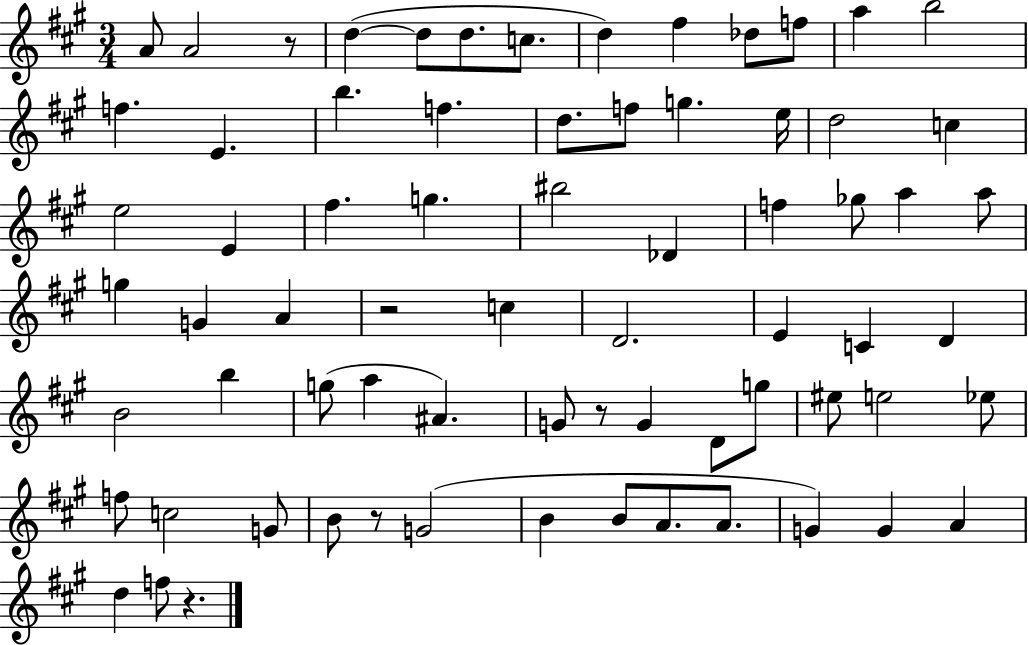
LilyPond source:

{
  \clef treble
  \numericTimeSignature
  \time 3/4
  \key a \major
  a'8 a'2 r8 | d''4~( d''8 d''8. c''8. | d''4) fis''4 des''8 f''8 | a''4 b''2 | \break f''4. e'4. | b''4. f''4. | d''8. f''8 g''4. e''16 | d''2 c''4 | \break e''2 e'4 | fis''4. g''4. | bis''2 des'4 | f''4 ges''8 a''4 a''8 | \break g''4 g'4 a'4 | r2 c''4 | d'2. | e'4 c'4 d'4 | \break b'2 b''4 | g''8( a''4 ais'4.) | g'8 r8 g'4 d'8 g''8 | eis''8 e''2 ees''8 | \break f''8 c''2 g'8 | b'8 r8 g'2( | b'4 b'8 a'8. a'8. | g'4) g'4 a'4 | \break d''4 f''8 r4. | \bar "|."
}